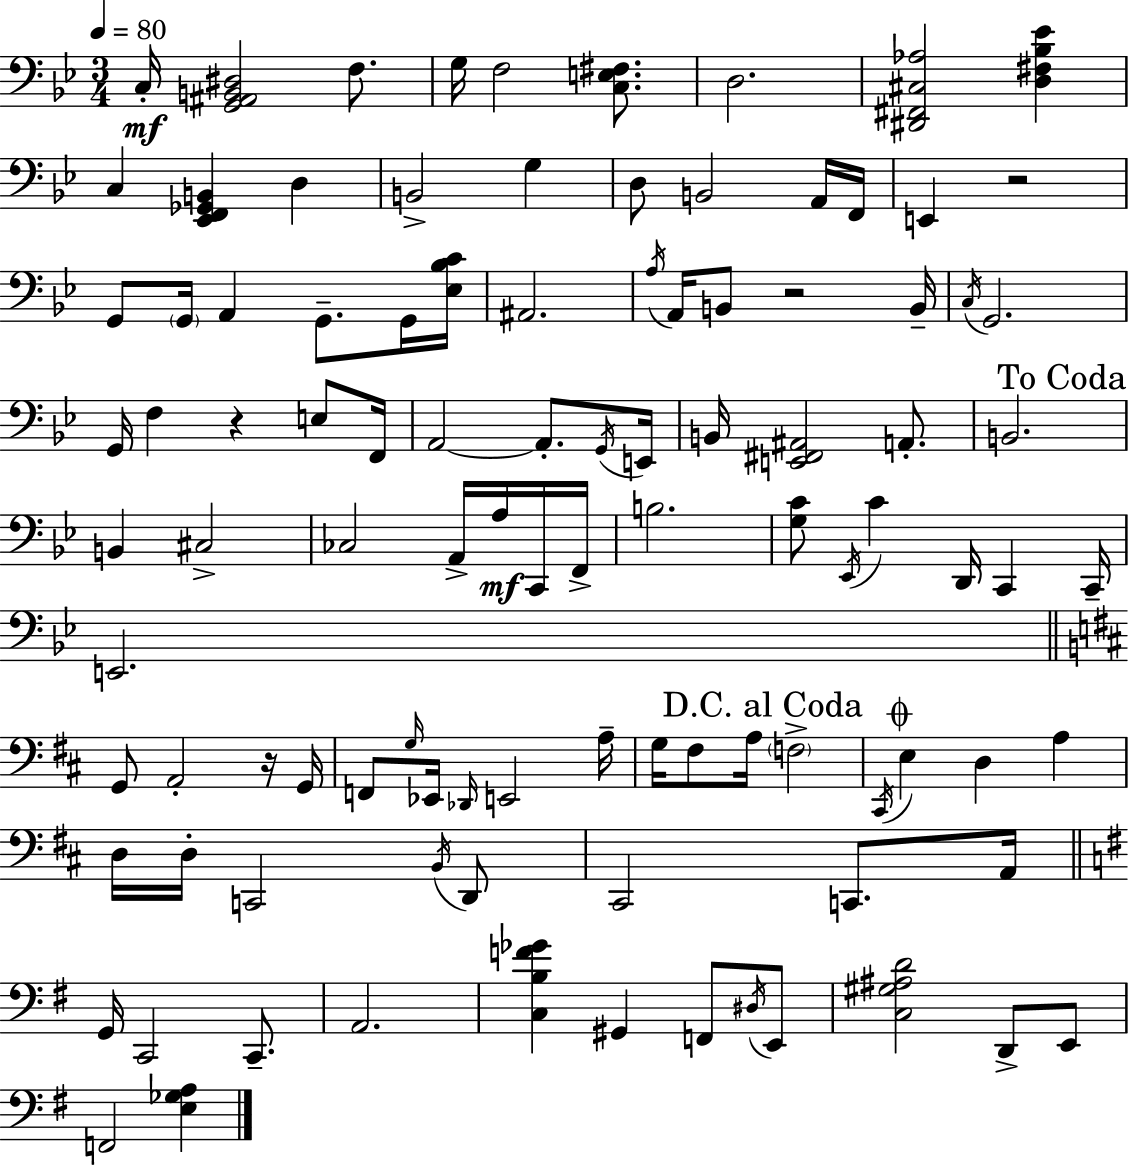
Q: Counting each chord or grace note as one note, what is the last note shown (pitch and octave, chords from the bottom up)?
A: [E3,Gb3,A3]